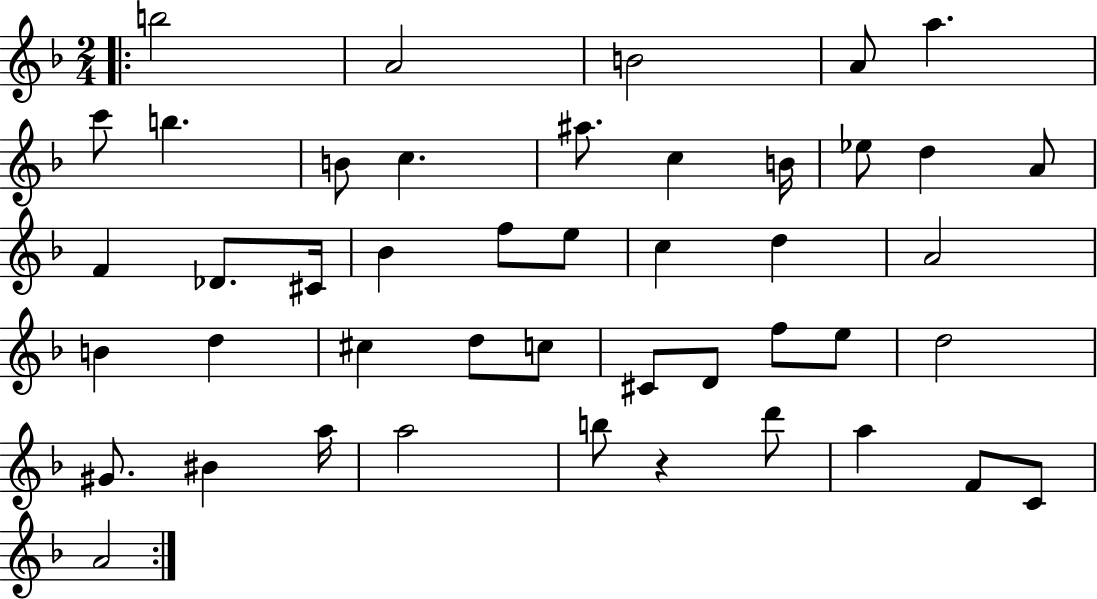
X:1
T:
M:2/4
L:1/8
K:F
|: =b4 | A4 | =B4 | A a3 |
c' =b3 | =B c3 | ^a3/2 c2 =B/2 | _e d2 A |
F2 _D3/2 ^C/2 | B2 f e | c2 d2 | A4 |
=B2 d2 | ^c2 d =c | ^C D f e | d4 |
^G3/2 ^B2 a/2 | a4 | =b z2 d' | a2 F C |
A4 :|